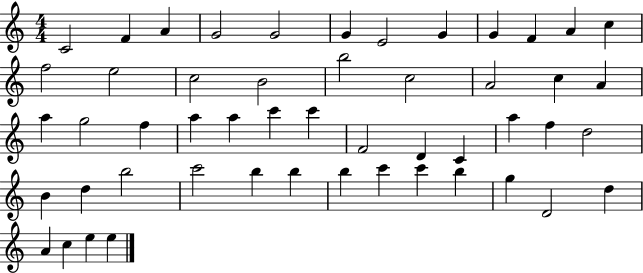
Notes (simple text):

C4/h F4/q A4/q G4/h G4/h G4/q E4/h G4/q G4/q F4/q A4/q C5/q F5/h E5/h C5/h B4/h B5/h C5/h A4/h C5/q A4/q A5/q G5/h F5/q A5/q A5/q C6/q C6/q F4/h D4/q C4/q A5/q F5/q D5/h B4/q D5/q B5/h C6/h B5/q B5/q B5/q C6/q C6/q B5/q G5/q D4/h D5/q A4/q C5/q E5/q E5/q